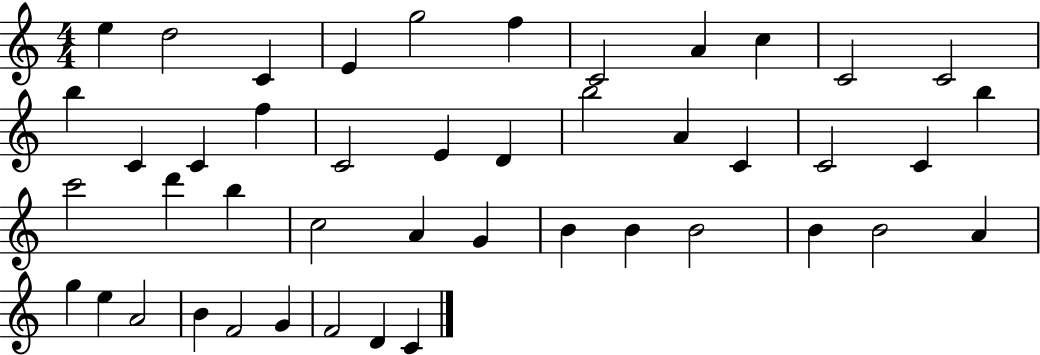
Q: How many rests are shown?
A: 0